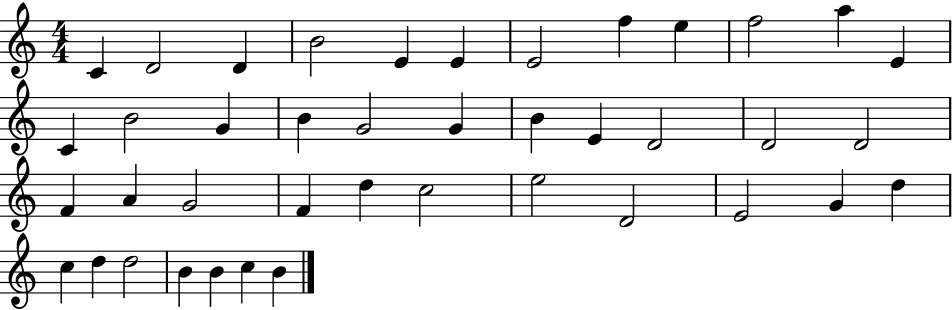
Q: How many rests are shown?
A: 0